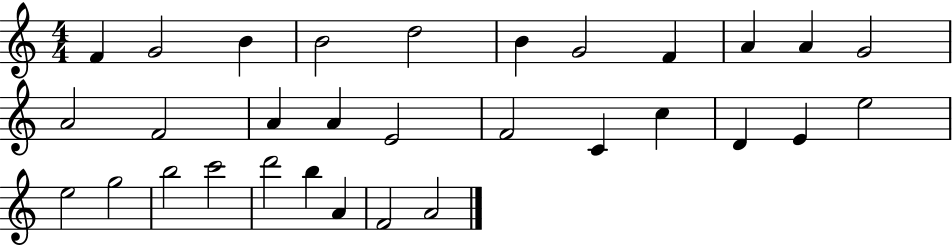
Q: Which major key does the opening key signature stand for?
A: C major